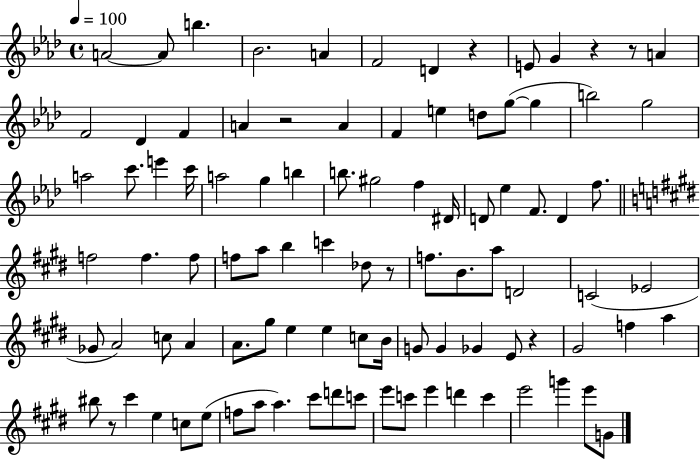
{
  \clef treble
  \time 4/4
  \defaultTimeSignature
  \key aes \major
  \tempo 4 = 100
  a'2~ a'8 b''4. | bes'2. a'4 | f'2 d'4 r4 | e'8 g'4 r4 r8 a'4 | \break f'2 des'4 f'4 | a'4 r2 a'4 | f'4 e''4 d''8 g''8~( g''4 | b''2) g''2 | \break a''2 c'''8. e'''4 c'''16 | a''2 g''4 b''4 | b''8. gis''2 f''4 dis'16 | d'8 ees''4 f'8. d'4 f''8. | \break \bar "||" \break \key e \major f''2 f''4. f''8 | f''8 a''8 b''4 c'''4 des''8 r8 | f''8. b'8. a''8 d'2 | c'2( ees'2 | \break ges'8 a'2) c''8 a'4 | a'8. gis''8 e''4 e''4 c''8 b'16 | g'8 g'4 ges'4 e'8 r4 | gis'2 f''4 a''4 | \break bis''8 r8 cis'''4 e''4 c''8 e''8( | f''8 a''8 a''4.) cis'''8 d'''8 c'''8 | e'''8 c'''8 e'''4 d'''4 c'''4 | e'''2 g'''4 e'''8 g'8 | \break \bar "|."
}